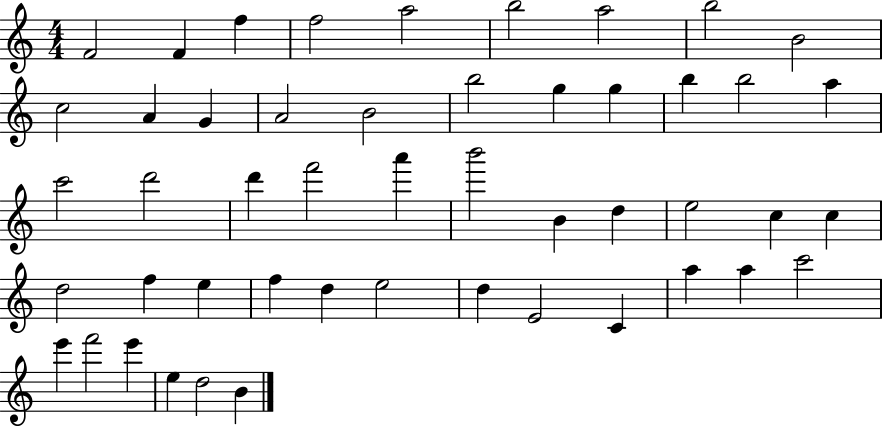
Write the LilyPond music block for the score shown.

{
  \clef treble
  \numericTimeSignature
  \time 4/4
  \key c \major
  f'2 f'4 f''4 | f''2 a''2 | b''2 a''2 | b''2 b'2 | \break c''2 a'4 g'4 | a'2 b'2 | b''2 g''4 g''4 | b''4 b''2 a''4 | \break c'''2 d'''2 | d'''4 f'''2 a'''4 | b'''2 b'4 d''4 | e''2 c''4 c''4 | \break d''2 f''4 e''4 | f''4 d''4 e''2 | d''4 e'2 c'4 | a''4 a''4 c'''2 | \break e'''4 f'''2 e'''4 | e''4 d''2 b'4 | \bar "|."
}